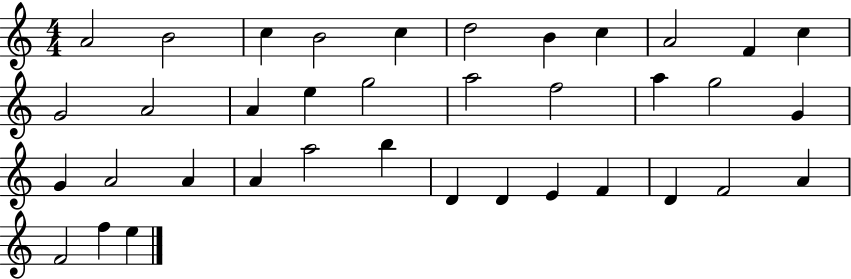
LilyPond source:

{
  \clef treble
  \numericTimeSignature
  \time 4/4
  \key c \major
  a'2 b'2 | c''4 b'2 c''4 | d''2 b'4 c''4 | a'2 f'4 c''4 | \break g'2 a'2 | a'4 e''4 g''2 | a''2 f''2 | a''4 g''2 g'4 | \break g'4 a'2 a'4 | a'4 a''2 b''4 | d'4 d'4 e'4 f'4 | d'4 f'2 a'4 | \break f'2 f''4 e''4 | \bar "|."
}